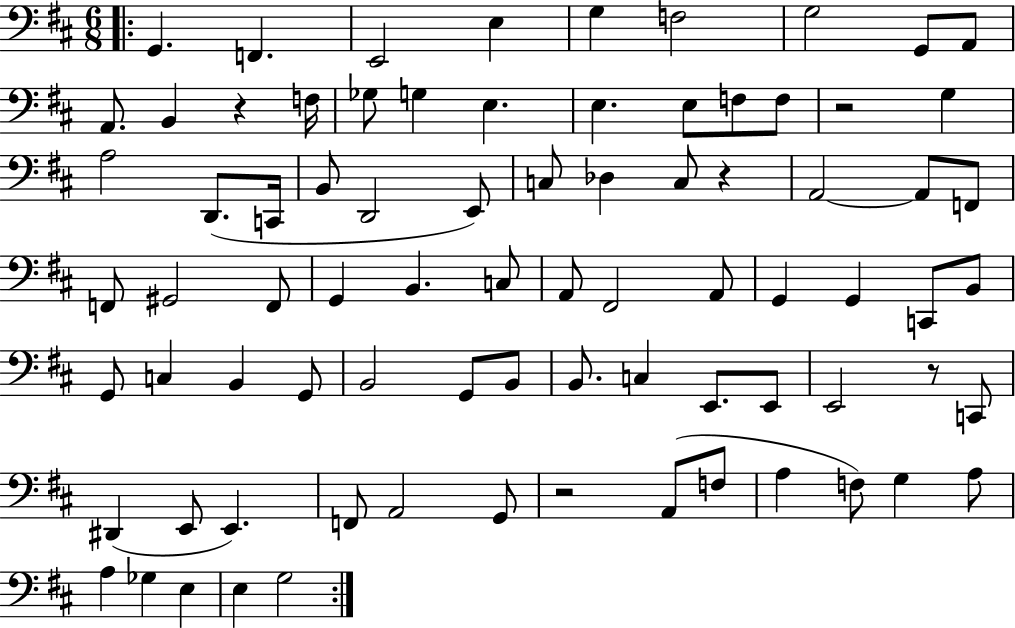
{
  \clef bass
  \numericTimeSignature
  \time 6/8
  \key d \major
  \repeat volta 2 { \bar ".|:" g,4. f,4. | e,2 e4 | g4 f2 | g2 g,8 a,8 | \break a,8. b,4 r4 f16 | ges8 g4 e4. | e4. e8 f8 f8 | r2 g4 | \break a2 d,8.( c,16 | b,8 d,2 e,8) | c8 des4 c8 r4 | a,2~ a,8 f,8 | \break f,8 gis,2 f,8 | g,4 b,4. c8 | a,8 fis,2 a,8 | g,4 g,4 c,8 b,8 | \break g,8 c4 b,4 g,8 | b,2 g,8 b,8 | b,8. c4 e,8. e,8 | e,2 r8 c,8 | \break dis,4( e,8 e,4.) | f,8 a,2 g,8 | r2 a,8( f8 | a4 f8) g4 a8 | \break a4 ges4 e4 | e4 g2 | }
}